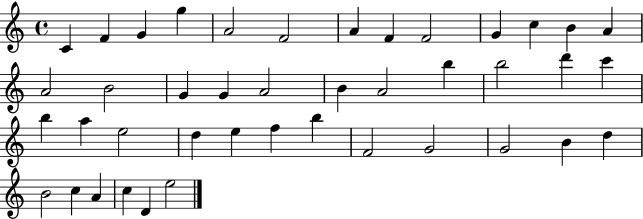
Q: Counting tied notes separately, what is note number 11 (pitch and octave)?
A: C5